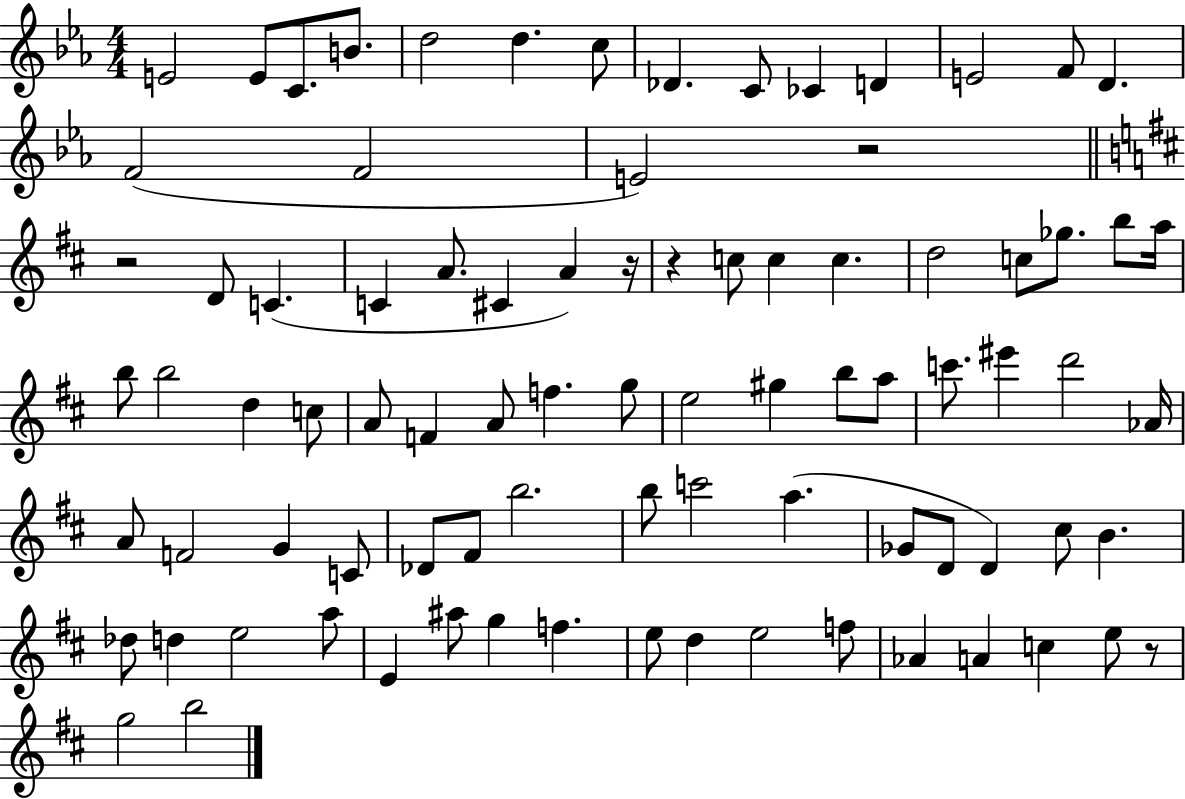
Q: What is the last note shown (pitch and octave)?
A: B5